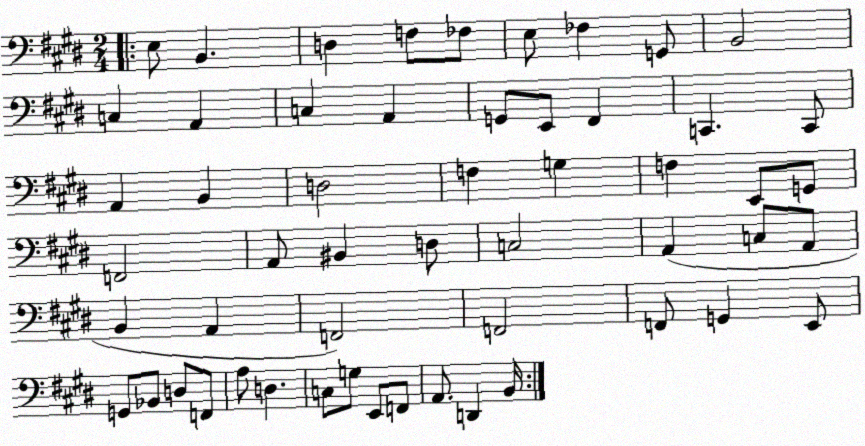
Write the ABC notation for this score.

X:1
T:
M:2/4
L:1/8
K:E clef=bass
|: E, B,,3 | =D,2 =F, _F, | E, _F,2 =G,, | B,,4 |
=C,2 A,,2 | =C,2 A,,2 | =G,, E,, F,,2 | =C,,3 =C,, |
A,,2 B,,2 | =D,4 | =F,2 =G,2 | =F,2 E,, =G,, |
=F,,4 | A,, ^B,,2 =D, | =C,4 | (A,,2 =C, A,, |
B,,2 A,,2 | =F,,4) | =F,,4 | =F,, =G,,2 E,, |
=G,, _B,, =D, =F,, | A, =D,3 | =C, =G, E,, =F,, | A,,3/2 =D,,2 B,,/2 :|